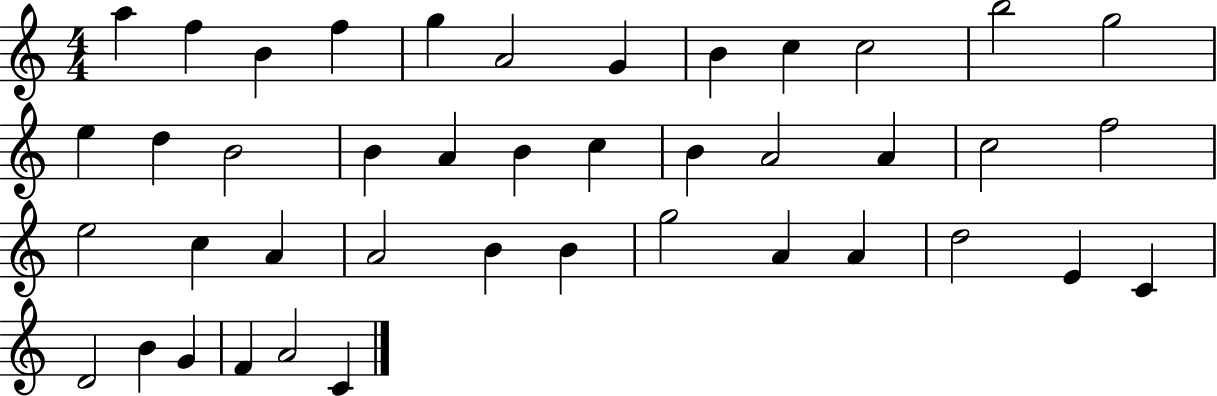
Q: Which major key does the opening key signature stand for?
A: C major